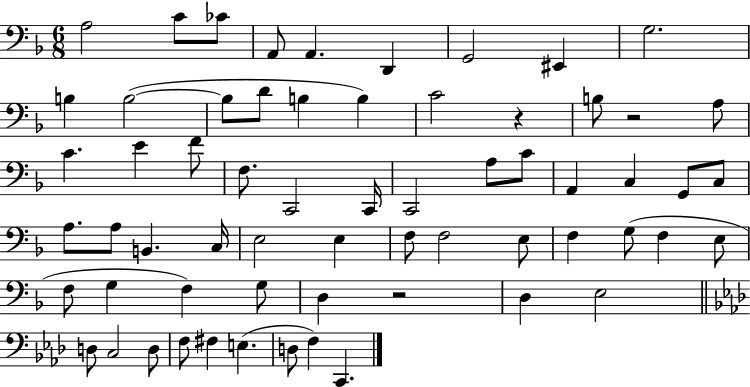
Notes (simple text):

A3/h C4/e Cb4/e A2/e A2/q. D2/q G2/h E#2/q G3/h. B3/q B3/h B3/e D4/e B3/q B3/q C4/h R/q B3/e R/h A3/e C4/q. E4/q F4/e F3/e. C2/h C2/s C2/h A3/e C4/e A2/q C3/q G2/e C3/e A3/e. A3/e B2/q. C3/s E3/h E3/q F3/e F3/h E3/e F3/q G3/e F3/q E3/e F3/e G3/q F3/q G3/e D3/q R/h D3/q E3/h D3/e C3/h D3/e F3/e F#3/q E3/q. D3/e F3/q C2/q.